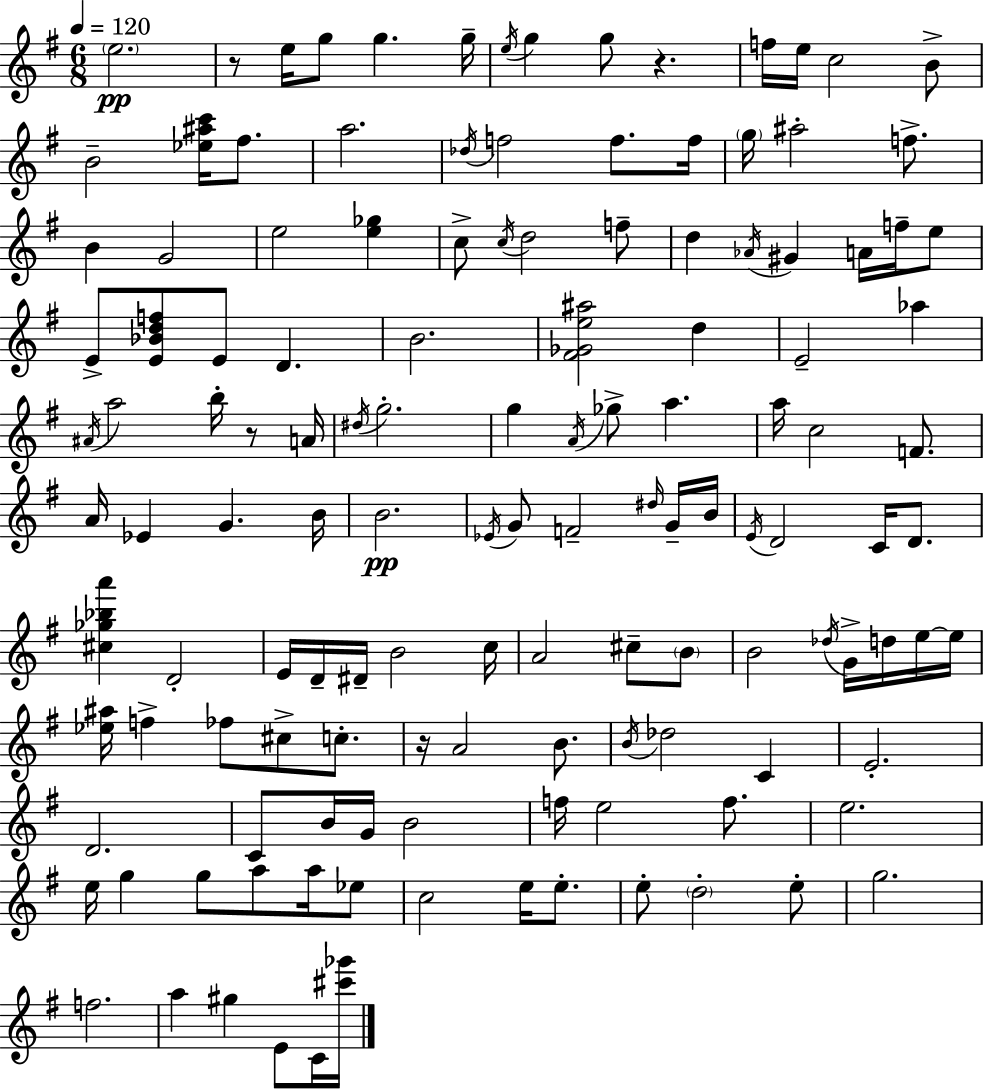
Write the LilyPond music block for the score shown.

{
  \clef treble
  \numericTimeSignature
  \time 6/8
  \key g \major
  \tempo 4 = 120
  \parenthesize e''2.\pp | r8 e''16 g''8 g''4. g''16-- | \acciaccatura { e''16 } g''4 g''8 r4. | f''16 e''16 c''2 b'8-> | \break b'2-- <ees'' ais'' c'''>16 fis''8. | a''2. | \acciaccatura { des''16 } f''2 f''8. f''16 | \parenthesize g''16 ais''2-. f''8.-> | \break b'4 g'2 | e''2 <e'' ges''>4 | c''8-> \acciaccatura { c''16 } d''2 f''8-- | d''4 \acciaccatura { aes'16 } gis'4 a'16 f''16-- e''8 | \break e'8-> <e' bes' d'' f''>8 e'8 d'4. | b'2. | <fis' ges' e'' ais''>2 d''4 | e'2-- aes''4 | \break \acciaccatura { ais'16 } a''2 b''16-. r8 a'16 | \acciaccatura { dis''16 } g''2.-. | g''4 \acciaccatura { a'16 } ges''8-> a''4. | a''16 c''2 f'8. | \break a'16 ees'4 g'4. b'16 | b'2.\pp | \acciaccatura { ees'16 } g'8 f'2-- \grace { dis''16 } g'16-- b'16 | \acciaccatura { e'16 } d'2 c'16 d'8. | \break <cis'' ges'' bes'' a'''>4 d'2-. | e'16 d'16-- dis'16-- b'2 c''16 | a'2 cis''8-- \parenthesize b'8 | b'2 \acciaccatura { des''16 } g'16-> d''16 e''16~ e''16 | \break <ees'' ais''>16 f''4-> fes''8 cis''8-> c''8.-. | r16 a'2 b'8. | \acciaccatura { b'16 } des''2 c'4 | e'2.-. | \break d'2. | c'8 b'16 g'16 b'2 | f''16 e''2 f''8. | e''2. | \break e''16 g''4 g''8 a''8 a''16 ees''8 | c''2 e''16 e''8.-. | e''8-. \parenthesize d''2-. e''8-. | g''2. | \break f''2. | a''4 gis''4 e'8 c'16 <cis''' ges'''>16 | \bar "|."
}